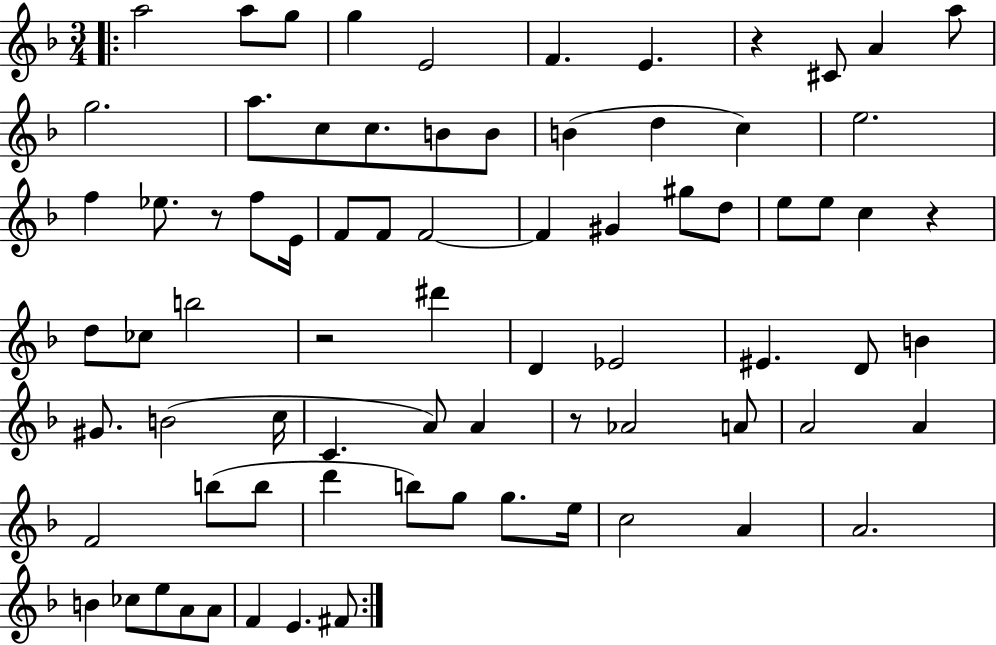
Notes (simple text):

A5/h A5/e G5/e G5/q E4/h F4/q. E4/q. R/q C#4/e A4/q A5/e G5/h. A5/e. C5/e C5/e. B4/e B4/e B4/q D5/q C5/q E5/h. F5/q Eb5/e. R/e F5/e E4/s F4/e F4/e F4/h F4/q G#4/q G#5/e D5/e E5/e E5/e C5/q R/q D5/e Cb5/e B5/h R/h D#6/q D4/q Eb4/h E#4/q. D4/e B4/q G#4/e. B4/h C5/s C4/q. A4/e A4/q R/e Ab4/h A4/e A4/h A4/q F4/h B5/e B5/e D6/q B5/e G5/e G5/e. E5/s C5/h A4/q A4/h. B4/q Cb5/e E5/e A4/e A4/e F4/q E4/q. F#4/e